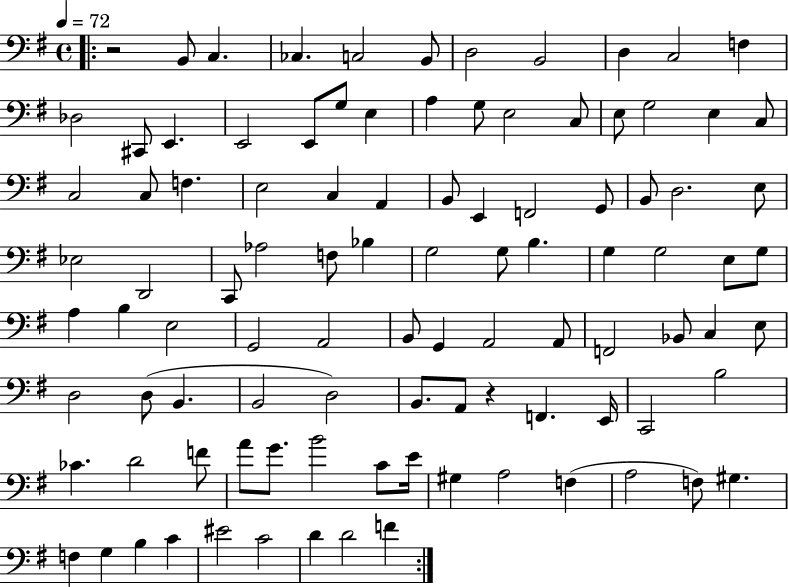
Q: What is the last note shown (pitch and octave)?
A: F4